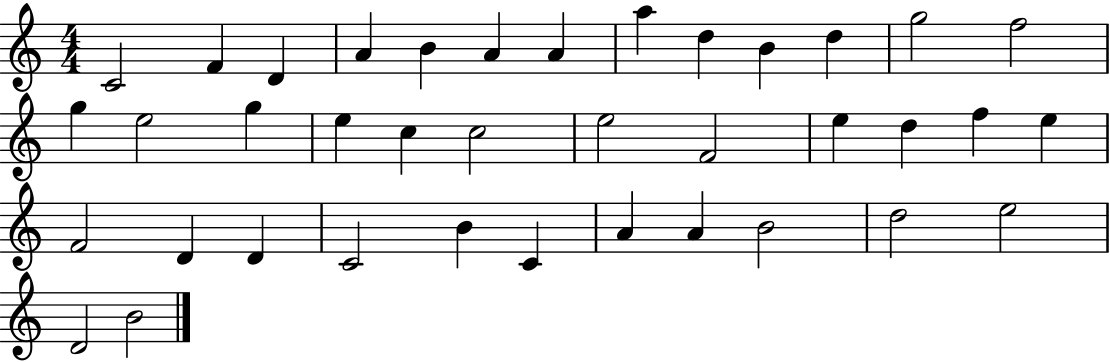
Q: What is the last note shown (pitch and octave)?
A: B4